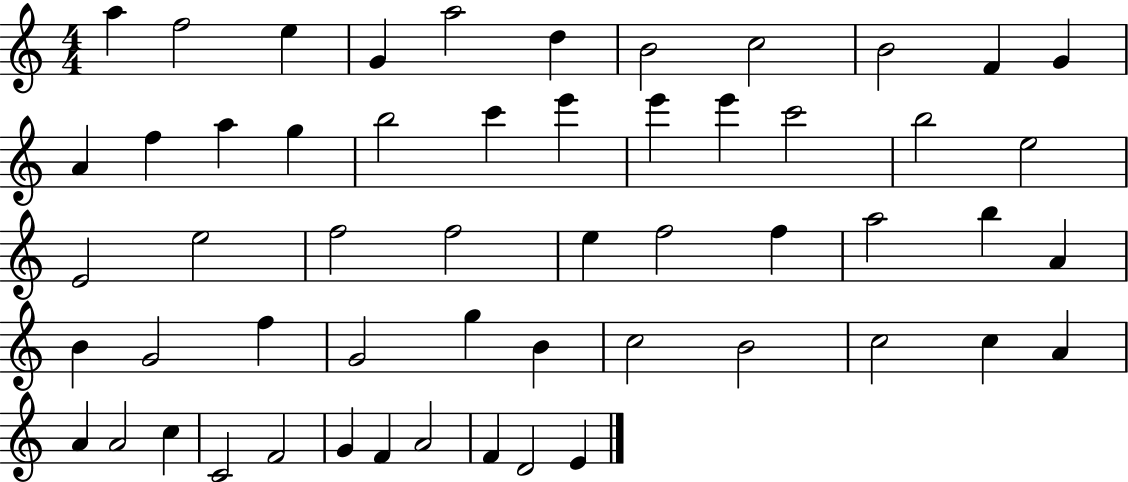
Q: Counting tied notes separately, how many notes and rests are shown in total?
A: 55